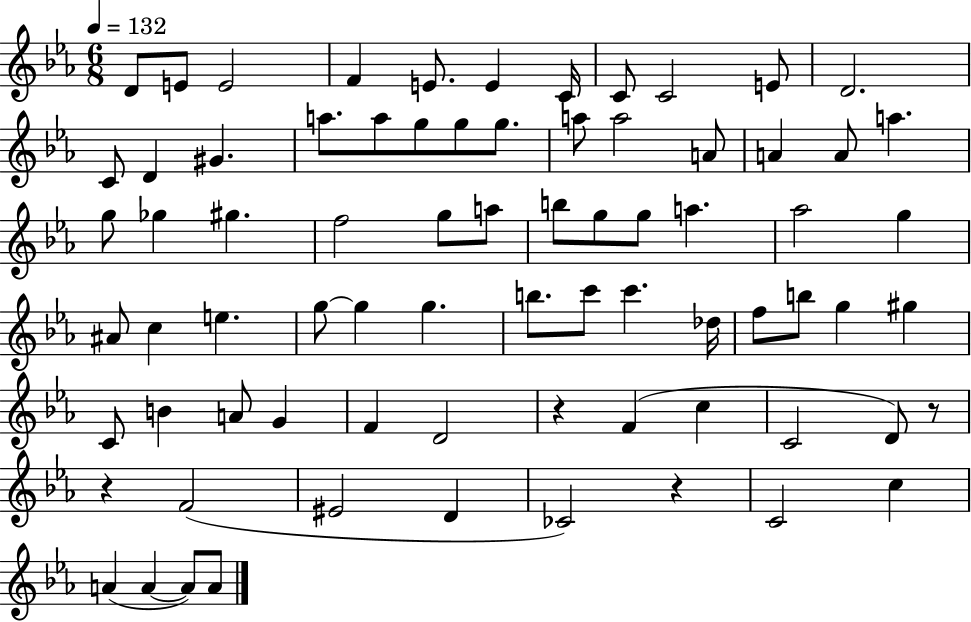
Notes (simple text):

D4/e E4/e E4/h F4/q E4/e. E4/q C4/s C4/e C4/h E4/e D4/h. C4/e D4/q G#4/q. A5/e. A5/e G5/e G5/e G5/e. A5/e A5/h A4/e A4/q A4/e A5/q. G5/e Gb5/q G#5/q. F5/h G5/e A5/e B5/e G5/e G5/e A5/q. Ab5/h G5/q A#4/e C5/q E5/q. G5/e G5/q G5/q. B5/e. C6/e C6/q. Db5/s F5/e B5/e G5/q G#5/q C4/e B4/q A4/e G4/q F4/q D4/h R/q F4/q C5/q C4/h D4/e R/e R/q F4/h E#4/h D4/q Cb4/h R/q C4/h C5/q A4/q A4/q A4/e A4/e